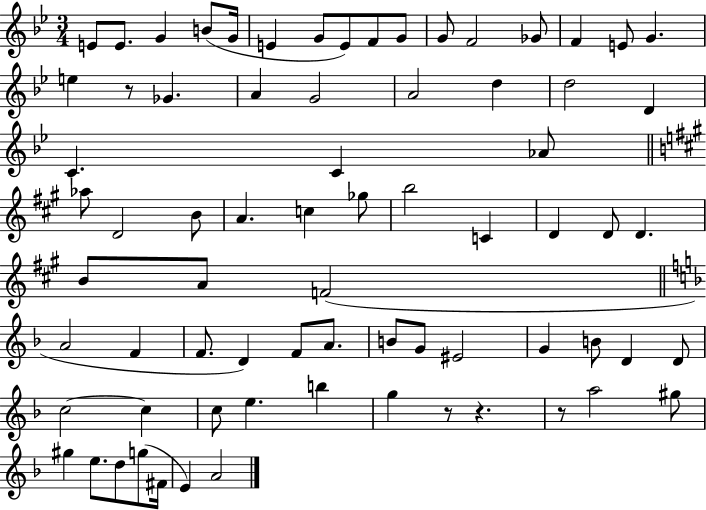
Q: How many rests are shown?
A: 4